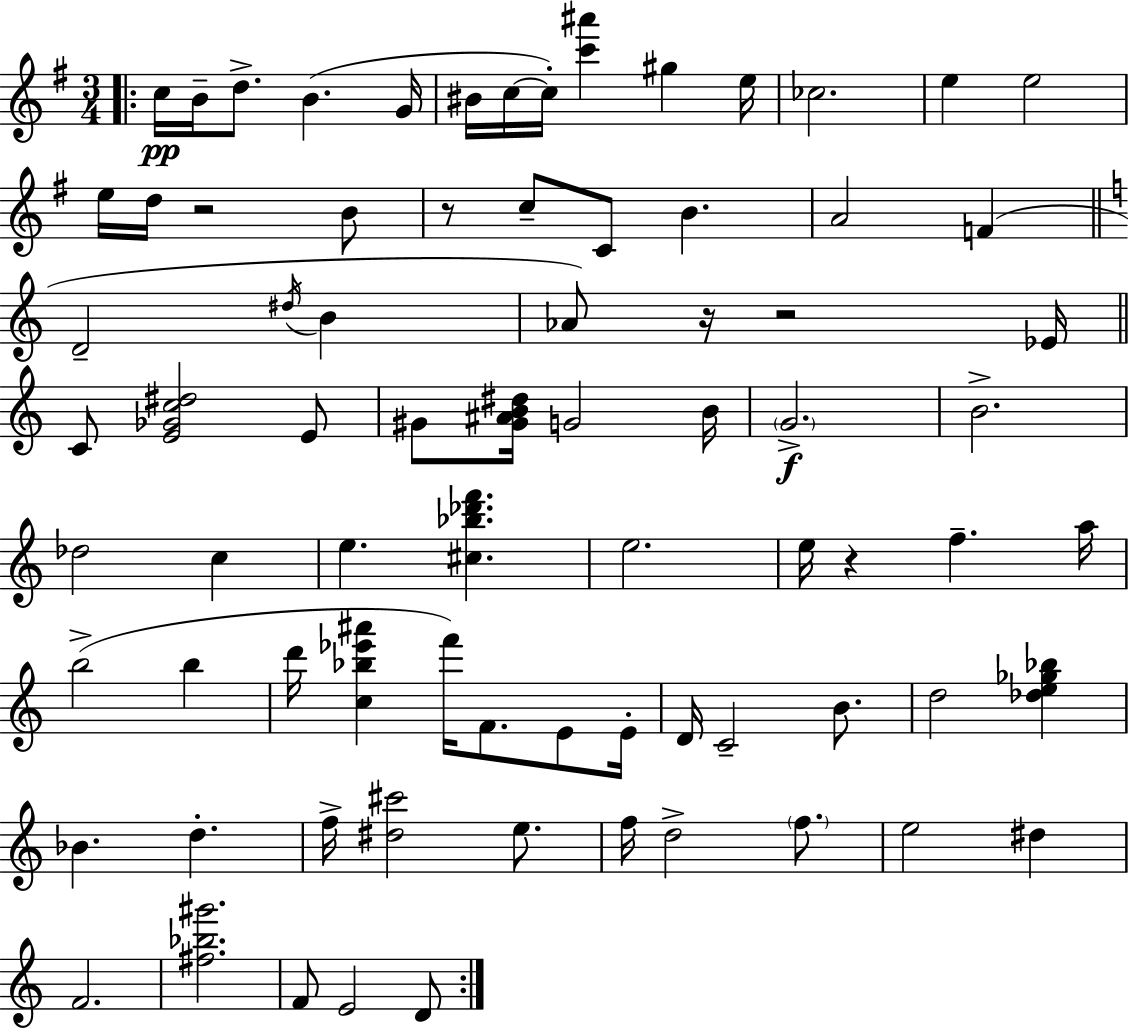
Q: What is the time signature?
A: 3/4